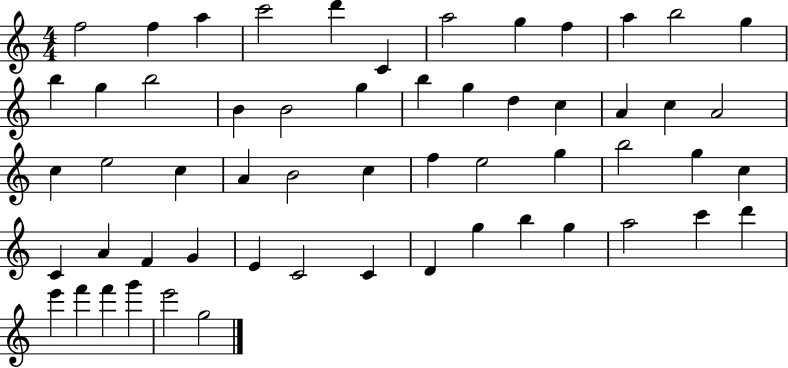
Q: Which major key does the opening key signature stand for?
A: C major